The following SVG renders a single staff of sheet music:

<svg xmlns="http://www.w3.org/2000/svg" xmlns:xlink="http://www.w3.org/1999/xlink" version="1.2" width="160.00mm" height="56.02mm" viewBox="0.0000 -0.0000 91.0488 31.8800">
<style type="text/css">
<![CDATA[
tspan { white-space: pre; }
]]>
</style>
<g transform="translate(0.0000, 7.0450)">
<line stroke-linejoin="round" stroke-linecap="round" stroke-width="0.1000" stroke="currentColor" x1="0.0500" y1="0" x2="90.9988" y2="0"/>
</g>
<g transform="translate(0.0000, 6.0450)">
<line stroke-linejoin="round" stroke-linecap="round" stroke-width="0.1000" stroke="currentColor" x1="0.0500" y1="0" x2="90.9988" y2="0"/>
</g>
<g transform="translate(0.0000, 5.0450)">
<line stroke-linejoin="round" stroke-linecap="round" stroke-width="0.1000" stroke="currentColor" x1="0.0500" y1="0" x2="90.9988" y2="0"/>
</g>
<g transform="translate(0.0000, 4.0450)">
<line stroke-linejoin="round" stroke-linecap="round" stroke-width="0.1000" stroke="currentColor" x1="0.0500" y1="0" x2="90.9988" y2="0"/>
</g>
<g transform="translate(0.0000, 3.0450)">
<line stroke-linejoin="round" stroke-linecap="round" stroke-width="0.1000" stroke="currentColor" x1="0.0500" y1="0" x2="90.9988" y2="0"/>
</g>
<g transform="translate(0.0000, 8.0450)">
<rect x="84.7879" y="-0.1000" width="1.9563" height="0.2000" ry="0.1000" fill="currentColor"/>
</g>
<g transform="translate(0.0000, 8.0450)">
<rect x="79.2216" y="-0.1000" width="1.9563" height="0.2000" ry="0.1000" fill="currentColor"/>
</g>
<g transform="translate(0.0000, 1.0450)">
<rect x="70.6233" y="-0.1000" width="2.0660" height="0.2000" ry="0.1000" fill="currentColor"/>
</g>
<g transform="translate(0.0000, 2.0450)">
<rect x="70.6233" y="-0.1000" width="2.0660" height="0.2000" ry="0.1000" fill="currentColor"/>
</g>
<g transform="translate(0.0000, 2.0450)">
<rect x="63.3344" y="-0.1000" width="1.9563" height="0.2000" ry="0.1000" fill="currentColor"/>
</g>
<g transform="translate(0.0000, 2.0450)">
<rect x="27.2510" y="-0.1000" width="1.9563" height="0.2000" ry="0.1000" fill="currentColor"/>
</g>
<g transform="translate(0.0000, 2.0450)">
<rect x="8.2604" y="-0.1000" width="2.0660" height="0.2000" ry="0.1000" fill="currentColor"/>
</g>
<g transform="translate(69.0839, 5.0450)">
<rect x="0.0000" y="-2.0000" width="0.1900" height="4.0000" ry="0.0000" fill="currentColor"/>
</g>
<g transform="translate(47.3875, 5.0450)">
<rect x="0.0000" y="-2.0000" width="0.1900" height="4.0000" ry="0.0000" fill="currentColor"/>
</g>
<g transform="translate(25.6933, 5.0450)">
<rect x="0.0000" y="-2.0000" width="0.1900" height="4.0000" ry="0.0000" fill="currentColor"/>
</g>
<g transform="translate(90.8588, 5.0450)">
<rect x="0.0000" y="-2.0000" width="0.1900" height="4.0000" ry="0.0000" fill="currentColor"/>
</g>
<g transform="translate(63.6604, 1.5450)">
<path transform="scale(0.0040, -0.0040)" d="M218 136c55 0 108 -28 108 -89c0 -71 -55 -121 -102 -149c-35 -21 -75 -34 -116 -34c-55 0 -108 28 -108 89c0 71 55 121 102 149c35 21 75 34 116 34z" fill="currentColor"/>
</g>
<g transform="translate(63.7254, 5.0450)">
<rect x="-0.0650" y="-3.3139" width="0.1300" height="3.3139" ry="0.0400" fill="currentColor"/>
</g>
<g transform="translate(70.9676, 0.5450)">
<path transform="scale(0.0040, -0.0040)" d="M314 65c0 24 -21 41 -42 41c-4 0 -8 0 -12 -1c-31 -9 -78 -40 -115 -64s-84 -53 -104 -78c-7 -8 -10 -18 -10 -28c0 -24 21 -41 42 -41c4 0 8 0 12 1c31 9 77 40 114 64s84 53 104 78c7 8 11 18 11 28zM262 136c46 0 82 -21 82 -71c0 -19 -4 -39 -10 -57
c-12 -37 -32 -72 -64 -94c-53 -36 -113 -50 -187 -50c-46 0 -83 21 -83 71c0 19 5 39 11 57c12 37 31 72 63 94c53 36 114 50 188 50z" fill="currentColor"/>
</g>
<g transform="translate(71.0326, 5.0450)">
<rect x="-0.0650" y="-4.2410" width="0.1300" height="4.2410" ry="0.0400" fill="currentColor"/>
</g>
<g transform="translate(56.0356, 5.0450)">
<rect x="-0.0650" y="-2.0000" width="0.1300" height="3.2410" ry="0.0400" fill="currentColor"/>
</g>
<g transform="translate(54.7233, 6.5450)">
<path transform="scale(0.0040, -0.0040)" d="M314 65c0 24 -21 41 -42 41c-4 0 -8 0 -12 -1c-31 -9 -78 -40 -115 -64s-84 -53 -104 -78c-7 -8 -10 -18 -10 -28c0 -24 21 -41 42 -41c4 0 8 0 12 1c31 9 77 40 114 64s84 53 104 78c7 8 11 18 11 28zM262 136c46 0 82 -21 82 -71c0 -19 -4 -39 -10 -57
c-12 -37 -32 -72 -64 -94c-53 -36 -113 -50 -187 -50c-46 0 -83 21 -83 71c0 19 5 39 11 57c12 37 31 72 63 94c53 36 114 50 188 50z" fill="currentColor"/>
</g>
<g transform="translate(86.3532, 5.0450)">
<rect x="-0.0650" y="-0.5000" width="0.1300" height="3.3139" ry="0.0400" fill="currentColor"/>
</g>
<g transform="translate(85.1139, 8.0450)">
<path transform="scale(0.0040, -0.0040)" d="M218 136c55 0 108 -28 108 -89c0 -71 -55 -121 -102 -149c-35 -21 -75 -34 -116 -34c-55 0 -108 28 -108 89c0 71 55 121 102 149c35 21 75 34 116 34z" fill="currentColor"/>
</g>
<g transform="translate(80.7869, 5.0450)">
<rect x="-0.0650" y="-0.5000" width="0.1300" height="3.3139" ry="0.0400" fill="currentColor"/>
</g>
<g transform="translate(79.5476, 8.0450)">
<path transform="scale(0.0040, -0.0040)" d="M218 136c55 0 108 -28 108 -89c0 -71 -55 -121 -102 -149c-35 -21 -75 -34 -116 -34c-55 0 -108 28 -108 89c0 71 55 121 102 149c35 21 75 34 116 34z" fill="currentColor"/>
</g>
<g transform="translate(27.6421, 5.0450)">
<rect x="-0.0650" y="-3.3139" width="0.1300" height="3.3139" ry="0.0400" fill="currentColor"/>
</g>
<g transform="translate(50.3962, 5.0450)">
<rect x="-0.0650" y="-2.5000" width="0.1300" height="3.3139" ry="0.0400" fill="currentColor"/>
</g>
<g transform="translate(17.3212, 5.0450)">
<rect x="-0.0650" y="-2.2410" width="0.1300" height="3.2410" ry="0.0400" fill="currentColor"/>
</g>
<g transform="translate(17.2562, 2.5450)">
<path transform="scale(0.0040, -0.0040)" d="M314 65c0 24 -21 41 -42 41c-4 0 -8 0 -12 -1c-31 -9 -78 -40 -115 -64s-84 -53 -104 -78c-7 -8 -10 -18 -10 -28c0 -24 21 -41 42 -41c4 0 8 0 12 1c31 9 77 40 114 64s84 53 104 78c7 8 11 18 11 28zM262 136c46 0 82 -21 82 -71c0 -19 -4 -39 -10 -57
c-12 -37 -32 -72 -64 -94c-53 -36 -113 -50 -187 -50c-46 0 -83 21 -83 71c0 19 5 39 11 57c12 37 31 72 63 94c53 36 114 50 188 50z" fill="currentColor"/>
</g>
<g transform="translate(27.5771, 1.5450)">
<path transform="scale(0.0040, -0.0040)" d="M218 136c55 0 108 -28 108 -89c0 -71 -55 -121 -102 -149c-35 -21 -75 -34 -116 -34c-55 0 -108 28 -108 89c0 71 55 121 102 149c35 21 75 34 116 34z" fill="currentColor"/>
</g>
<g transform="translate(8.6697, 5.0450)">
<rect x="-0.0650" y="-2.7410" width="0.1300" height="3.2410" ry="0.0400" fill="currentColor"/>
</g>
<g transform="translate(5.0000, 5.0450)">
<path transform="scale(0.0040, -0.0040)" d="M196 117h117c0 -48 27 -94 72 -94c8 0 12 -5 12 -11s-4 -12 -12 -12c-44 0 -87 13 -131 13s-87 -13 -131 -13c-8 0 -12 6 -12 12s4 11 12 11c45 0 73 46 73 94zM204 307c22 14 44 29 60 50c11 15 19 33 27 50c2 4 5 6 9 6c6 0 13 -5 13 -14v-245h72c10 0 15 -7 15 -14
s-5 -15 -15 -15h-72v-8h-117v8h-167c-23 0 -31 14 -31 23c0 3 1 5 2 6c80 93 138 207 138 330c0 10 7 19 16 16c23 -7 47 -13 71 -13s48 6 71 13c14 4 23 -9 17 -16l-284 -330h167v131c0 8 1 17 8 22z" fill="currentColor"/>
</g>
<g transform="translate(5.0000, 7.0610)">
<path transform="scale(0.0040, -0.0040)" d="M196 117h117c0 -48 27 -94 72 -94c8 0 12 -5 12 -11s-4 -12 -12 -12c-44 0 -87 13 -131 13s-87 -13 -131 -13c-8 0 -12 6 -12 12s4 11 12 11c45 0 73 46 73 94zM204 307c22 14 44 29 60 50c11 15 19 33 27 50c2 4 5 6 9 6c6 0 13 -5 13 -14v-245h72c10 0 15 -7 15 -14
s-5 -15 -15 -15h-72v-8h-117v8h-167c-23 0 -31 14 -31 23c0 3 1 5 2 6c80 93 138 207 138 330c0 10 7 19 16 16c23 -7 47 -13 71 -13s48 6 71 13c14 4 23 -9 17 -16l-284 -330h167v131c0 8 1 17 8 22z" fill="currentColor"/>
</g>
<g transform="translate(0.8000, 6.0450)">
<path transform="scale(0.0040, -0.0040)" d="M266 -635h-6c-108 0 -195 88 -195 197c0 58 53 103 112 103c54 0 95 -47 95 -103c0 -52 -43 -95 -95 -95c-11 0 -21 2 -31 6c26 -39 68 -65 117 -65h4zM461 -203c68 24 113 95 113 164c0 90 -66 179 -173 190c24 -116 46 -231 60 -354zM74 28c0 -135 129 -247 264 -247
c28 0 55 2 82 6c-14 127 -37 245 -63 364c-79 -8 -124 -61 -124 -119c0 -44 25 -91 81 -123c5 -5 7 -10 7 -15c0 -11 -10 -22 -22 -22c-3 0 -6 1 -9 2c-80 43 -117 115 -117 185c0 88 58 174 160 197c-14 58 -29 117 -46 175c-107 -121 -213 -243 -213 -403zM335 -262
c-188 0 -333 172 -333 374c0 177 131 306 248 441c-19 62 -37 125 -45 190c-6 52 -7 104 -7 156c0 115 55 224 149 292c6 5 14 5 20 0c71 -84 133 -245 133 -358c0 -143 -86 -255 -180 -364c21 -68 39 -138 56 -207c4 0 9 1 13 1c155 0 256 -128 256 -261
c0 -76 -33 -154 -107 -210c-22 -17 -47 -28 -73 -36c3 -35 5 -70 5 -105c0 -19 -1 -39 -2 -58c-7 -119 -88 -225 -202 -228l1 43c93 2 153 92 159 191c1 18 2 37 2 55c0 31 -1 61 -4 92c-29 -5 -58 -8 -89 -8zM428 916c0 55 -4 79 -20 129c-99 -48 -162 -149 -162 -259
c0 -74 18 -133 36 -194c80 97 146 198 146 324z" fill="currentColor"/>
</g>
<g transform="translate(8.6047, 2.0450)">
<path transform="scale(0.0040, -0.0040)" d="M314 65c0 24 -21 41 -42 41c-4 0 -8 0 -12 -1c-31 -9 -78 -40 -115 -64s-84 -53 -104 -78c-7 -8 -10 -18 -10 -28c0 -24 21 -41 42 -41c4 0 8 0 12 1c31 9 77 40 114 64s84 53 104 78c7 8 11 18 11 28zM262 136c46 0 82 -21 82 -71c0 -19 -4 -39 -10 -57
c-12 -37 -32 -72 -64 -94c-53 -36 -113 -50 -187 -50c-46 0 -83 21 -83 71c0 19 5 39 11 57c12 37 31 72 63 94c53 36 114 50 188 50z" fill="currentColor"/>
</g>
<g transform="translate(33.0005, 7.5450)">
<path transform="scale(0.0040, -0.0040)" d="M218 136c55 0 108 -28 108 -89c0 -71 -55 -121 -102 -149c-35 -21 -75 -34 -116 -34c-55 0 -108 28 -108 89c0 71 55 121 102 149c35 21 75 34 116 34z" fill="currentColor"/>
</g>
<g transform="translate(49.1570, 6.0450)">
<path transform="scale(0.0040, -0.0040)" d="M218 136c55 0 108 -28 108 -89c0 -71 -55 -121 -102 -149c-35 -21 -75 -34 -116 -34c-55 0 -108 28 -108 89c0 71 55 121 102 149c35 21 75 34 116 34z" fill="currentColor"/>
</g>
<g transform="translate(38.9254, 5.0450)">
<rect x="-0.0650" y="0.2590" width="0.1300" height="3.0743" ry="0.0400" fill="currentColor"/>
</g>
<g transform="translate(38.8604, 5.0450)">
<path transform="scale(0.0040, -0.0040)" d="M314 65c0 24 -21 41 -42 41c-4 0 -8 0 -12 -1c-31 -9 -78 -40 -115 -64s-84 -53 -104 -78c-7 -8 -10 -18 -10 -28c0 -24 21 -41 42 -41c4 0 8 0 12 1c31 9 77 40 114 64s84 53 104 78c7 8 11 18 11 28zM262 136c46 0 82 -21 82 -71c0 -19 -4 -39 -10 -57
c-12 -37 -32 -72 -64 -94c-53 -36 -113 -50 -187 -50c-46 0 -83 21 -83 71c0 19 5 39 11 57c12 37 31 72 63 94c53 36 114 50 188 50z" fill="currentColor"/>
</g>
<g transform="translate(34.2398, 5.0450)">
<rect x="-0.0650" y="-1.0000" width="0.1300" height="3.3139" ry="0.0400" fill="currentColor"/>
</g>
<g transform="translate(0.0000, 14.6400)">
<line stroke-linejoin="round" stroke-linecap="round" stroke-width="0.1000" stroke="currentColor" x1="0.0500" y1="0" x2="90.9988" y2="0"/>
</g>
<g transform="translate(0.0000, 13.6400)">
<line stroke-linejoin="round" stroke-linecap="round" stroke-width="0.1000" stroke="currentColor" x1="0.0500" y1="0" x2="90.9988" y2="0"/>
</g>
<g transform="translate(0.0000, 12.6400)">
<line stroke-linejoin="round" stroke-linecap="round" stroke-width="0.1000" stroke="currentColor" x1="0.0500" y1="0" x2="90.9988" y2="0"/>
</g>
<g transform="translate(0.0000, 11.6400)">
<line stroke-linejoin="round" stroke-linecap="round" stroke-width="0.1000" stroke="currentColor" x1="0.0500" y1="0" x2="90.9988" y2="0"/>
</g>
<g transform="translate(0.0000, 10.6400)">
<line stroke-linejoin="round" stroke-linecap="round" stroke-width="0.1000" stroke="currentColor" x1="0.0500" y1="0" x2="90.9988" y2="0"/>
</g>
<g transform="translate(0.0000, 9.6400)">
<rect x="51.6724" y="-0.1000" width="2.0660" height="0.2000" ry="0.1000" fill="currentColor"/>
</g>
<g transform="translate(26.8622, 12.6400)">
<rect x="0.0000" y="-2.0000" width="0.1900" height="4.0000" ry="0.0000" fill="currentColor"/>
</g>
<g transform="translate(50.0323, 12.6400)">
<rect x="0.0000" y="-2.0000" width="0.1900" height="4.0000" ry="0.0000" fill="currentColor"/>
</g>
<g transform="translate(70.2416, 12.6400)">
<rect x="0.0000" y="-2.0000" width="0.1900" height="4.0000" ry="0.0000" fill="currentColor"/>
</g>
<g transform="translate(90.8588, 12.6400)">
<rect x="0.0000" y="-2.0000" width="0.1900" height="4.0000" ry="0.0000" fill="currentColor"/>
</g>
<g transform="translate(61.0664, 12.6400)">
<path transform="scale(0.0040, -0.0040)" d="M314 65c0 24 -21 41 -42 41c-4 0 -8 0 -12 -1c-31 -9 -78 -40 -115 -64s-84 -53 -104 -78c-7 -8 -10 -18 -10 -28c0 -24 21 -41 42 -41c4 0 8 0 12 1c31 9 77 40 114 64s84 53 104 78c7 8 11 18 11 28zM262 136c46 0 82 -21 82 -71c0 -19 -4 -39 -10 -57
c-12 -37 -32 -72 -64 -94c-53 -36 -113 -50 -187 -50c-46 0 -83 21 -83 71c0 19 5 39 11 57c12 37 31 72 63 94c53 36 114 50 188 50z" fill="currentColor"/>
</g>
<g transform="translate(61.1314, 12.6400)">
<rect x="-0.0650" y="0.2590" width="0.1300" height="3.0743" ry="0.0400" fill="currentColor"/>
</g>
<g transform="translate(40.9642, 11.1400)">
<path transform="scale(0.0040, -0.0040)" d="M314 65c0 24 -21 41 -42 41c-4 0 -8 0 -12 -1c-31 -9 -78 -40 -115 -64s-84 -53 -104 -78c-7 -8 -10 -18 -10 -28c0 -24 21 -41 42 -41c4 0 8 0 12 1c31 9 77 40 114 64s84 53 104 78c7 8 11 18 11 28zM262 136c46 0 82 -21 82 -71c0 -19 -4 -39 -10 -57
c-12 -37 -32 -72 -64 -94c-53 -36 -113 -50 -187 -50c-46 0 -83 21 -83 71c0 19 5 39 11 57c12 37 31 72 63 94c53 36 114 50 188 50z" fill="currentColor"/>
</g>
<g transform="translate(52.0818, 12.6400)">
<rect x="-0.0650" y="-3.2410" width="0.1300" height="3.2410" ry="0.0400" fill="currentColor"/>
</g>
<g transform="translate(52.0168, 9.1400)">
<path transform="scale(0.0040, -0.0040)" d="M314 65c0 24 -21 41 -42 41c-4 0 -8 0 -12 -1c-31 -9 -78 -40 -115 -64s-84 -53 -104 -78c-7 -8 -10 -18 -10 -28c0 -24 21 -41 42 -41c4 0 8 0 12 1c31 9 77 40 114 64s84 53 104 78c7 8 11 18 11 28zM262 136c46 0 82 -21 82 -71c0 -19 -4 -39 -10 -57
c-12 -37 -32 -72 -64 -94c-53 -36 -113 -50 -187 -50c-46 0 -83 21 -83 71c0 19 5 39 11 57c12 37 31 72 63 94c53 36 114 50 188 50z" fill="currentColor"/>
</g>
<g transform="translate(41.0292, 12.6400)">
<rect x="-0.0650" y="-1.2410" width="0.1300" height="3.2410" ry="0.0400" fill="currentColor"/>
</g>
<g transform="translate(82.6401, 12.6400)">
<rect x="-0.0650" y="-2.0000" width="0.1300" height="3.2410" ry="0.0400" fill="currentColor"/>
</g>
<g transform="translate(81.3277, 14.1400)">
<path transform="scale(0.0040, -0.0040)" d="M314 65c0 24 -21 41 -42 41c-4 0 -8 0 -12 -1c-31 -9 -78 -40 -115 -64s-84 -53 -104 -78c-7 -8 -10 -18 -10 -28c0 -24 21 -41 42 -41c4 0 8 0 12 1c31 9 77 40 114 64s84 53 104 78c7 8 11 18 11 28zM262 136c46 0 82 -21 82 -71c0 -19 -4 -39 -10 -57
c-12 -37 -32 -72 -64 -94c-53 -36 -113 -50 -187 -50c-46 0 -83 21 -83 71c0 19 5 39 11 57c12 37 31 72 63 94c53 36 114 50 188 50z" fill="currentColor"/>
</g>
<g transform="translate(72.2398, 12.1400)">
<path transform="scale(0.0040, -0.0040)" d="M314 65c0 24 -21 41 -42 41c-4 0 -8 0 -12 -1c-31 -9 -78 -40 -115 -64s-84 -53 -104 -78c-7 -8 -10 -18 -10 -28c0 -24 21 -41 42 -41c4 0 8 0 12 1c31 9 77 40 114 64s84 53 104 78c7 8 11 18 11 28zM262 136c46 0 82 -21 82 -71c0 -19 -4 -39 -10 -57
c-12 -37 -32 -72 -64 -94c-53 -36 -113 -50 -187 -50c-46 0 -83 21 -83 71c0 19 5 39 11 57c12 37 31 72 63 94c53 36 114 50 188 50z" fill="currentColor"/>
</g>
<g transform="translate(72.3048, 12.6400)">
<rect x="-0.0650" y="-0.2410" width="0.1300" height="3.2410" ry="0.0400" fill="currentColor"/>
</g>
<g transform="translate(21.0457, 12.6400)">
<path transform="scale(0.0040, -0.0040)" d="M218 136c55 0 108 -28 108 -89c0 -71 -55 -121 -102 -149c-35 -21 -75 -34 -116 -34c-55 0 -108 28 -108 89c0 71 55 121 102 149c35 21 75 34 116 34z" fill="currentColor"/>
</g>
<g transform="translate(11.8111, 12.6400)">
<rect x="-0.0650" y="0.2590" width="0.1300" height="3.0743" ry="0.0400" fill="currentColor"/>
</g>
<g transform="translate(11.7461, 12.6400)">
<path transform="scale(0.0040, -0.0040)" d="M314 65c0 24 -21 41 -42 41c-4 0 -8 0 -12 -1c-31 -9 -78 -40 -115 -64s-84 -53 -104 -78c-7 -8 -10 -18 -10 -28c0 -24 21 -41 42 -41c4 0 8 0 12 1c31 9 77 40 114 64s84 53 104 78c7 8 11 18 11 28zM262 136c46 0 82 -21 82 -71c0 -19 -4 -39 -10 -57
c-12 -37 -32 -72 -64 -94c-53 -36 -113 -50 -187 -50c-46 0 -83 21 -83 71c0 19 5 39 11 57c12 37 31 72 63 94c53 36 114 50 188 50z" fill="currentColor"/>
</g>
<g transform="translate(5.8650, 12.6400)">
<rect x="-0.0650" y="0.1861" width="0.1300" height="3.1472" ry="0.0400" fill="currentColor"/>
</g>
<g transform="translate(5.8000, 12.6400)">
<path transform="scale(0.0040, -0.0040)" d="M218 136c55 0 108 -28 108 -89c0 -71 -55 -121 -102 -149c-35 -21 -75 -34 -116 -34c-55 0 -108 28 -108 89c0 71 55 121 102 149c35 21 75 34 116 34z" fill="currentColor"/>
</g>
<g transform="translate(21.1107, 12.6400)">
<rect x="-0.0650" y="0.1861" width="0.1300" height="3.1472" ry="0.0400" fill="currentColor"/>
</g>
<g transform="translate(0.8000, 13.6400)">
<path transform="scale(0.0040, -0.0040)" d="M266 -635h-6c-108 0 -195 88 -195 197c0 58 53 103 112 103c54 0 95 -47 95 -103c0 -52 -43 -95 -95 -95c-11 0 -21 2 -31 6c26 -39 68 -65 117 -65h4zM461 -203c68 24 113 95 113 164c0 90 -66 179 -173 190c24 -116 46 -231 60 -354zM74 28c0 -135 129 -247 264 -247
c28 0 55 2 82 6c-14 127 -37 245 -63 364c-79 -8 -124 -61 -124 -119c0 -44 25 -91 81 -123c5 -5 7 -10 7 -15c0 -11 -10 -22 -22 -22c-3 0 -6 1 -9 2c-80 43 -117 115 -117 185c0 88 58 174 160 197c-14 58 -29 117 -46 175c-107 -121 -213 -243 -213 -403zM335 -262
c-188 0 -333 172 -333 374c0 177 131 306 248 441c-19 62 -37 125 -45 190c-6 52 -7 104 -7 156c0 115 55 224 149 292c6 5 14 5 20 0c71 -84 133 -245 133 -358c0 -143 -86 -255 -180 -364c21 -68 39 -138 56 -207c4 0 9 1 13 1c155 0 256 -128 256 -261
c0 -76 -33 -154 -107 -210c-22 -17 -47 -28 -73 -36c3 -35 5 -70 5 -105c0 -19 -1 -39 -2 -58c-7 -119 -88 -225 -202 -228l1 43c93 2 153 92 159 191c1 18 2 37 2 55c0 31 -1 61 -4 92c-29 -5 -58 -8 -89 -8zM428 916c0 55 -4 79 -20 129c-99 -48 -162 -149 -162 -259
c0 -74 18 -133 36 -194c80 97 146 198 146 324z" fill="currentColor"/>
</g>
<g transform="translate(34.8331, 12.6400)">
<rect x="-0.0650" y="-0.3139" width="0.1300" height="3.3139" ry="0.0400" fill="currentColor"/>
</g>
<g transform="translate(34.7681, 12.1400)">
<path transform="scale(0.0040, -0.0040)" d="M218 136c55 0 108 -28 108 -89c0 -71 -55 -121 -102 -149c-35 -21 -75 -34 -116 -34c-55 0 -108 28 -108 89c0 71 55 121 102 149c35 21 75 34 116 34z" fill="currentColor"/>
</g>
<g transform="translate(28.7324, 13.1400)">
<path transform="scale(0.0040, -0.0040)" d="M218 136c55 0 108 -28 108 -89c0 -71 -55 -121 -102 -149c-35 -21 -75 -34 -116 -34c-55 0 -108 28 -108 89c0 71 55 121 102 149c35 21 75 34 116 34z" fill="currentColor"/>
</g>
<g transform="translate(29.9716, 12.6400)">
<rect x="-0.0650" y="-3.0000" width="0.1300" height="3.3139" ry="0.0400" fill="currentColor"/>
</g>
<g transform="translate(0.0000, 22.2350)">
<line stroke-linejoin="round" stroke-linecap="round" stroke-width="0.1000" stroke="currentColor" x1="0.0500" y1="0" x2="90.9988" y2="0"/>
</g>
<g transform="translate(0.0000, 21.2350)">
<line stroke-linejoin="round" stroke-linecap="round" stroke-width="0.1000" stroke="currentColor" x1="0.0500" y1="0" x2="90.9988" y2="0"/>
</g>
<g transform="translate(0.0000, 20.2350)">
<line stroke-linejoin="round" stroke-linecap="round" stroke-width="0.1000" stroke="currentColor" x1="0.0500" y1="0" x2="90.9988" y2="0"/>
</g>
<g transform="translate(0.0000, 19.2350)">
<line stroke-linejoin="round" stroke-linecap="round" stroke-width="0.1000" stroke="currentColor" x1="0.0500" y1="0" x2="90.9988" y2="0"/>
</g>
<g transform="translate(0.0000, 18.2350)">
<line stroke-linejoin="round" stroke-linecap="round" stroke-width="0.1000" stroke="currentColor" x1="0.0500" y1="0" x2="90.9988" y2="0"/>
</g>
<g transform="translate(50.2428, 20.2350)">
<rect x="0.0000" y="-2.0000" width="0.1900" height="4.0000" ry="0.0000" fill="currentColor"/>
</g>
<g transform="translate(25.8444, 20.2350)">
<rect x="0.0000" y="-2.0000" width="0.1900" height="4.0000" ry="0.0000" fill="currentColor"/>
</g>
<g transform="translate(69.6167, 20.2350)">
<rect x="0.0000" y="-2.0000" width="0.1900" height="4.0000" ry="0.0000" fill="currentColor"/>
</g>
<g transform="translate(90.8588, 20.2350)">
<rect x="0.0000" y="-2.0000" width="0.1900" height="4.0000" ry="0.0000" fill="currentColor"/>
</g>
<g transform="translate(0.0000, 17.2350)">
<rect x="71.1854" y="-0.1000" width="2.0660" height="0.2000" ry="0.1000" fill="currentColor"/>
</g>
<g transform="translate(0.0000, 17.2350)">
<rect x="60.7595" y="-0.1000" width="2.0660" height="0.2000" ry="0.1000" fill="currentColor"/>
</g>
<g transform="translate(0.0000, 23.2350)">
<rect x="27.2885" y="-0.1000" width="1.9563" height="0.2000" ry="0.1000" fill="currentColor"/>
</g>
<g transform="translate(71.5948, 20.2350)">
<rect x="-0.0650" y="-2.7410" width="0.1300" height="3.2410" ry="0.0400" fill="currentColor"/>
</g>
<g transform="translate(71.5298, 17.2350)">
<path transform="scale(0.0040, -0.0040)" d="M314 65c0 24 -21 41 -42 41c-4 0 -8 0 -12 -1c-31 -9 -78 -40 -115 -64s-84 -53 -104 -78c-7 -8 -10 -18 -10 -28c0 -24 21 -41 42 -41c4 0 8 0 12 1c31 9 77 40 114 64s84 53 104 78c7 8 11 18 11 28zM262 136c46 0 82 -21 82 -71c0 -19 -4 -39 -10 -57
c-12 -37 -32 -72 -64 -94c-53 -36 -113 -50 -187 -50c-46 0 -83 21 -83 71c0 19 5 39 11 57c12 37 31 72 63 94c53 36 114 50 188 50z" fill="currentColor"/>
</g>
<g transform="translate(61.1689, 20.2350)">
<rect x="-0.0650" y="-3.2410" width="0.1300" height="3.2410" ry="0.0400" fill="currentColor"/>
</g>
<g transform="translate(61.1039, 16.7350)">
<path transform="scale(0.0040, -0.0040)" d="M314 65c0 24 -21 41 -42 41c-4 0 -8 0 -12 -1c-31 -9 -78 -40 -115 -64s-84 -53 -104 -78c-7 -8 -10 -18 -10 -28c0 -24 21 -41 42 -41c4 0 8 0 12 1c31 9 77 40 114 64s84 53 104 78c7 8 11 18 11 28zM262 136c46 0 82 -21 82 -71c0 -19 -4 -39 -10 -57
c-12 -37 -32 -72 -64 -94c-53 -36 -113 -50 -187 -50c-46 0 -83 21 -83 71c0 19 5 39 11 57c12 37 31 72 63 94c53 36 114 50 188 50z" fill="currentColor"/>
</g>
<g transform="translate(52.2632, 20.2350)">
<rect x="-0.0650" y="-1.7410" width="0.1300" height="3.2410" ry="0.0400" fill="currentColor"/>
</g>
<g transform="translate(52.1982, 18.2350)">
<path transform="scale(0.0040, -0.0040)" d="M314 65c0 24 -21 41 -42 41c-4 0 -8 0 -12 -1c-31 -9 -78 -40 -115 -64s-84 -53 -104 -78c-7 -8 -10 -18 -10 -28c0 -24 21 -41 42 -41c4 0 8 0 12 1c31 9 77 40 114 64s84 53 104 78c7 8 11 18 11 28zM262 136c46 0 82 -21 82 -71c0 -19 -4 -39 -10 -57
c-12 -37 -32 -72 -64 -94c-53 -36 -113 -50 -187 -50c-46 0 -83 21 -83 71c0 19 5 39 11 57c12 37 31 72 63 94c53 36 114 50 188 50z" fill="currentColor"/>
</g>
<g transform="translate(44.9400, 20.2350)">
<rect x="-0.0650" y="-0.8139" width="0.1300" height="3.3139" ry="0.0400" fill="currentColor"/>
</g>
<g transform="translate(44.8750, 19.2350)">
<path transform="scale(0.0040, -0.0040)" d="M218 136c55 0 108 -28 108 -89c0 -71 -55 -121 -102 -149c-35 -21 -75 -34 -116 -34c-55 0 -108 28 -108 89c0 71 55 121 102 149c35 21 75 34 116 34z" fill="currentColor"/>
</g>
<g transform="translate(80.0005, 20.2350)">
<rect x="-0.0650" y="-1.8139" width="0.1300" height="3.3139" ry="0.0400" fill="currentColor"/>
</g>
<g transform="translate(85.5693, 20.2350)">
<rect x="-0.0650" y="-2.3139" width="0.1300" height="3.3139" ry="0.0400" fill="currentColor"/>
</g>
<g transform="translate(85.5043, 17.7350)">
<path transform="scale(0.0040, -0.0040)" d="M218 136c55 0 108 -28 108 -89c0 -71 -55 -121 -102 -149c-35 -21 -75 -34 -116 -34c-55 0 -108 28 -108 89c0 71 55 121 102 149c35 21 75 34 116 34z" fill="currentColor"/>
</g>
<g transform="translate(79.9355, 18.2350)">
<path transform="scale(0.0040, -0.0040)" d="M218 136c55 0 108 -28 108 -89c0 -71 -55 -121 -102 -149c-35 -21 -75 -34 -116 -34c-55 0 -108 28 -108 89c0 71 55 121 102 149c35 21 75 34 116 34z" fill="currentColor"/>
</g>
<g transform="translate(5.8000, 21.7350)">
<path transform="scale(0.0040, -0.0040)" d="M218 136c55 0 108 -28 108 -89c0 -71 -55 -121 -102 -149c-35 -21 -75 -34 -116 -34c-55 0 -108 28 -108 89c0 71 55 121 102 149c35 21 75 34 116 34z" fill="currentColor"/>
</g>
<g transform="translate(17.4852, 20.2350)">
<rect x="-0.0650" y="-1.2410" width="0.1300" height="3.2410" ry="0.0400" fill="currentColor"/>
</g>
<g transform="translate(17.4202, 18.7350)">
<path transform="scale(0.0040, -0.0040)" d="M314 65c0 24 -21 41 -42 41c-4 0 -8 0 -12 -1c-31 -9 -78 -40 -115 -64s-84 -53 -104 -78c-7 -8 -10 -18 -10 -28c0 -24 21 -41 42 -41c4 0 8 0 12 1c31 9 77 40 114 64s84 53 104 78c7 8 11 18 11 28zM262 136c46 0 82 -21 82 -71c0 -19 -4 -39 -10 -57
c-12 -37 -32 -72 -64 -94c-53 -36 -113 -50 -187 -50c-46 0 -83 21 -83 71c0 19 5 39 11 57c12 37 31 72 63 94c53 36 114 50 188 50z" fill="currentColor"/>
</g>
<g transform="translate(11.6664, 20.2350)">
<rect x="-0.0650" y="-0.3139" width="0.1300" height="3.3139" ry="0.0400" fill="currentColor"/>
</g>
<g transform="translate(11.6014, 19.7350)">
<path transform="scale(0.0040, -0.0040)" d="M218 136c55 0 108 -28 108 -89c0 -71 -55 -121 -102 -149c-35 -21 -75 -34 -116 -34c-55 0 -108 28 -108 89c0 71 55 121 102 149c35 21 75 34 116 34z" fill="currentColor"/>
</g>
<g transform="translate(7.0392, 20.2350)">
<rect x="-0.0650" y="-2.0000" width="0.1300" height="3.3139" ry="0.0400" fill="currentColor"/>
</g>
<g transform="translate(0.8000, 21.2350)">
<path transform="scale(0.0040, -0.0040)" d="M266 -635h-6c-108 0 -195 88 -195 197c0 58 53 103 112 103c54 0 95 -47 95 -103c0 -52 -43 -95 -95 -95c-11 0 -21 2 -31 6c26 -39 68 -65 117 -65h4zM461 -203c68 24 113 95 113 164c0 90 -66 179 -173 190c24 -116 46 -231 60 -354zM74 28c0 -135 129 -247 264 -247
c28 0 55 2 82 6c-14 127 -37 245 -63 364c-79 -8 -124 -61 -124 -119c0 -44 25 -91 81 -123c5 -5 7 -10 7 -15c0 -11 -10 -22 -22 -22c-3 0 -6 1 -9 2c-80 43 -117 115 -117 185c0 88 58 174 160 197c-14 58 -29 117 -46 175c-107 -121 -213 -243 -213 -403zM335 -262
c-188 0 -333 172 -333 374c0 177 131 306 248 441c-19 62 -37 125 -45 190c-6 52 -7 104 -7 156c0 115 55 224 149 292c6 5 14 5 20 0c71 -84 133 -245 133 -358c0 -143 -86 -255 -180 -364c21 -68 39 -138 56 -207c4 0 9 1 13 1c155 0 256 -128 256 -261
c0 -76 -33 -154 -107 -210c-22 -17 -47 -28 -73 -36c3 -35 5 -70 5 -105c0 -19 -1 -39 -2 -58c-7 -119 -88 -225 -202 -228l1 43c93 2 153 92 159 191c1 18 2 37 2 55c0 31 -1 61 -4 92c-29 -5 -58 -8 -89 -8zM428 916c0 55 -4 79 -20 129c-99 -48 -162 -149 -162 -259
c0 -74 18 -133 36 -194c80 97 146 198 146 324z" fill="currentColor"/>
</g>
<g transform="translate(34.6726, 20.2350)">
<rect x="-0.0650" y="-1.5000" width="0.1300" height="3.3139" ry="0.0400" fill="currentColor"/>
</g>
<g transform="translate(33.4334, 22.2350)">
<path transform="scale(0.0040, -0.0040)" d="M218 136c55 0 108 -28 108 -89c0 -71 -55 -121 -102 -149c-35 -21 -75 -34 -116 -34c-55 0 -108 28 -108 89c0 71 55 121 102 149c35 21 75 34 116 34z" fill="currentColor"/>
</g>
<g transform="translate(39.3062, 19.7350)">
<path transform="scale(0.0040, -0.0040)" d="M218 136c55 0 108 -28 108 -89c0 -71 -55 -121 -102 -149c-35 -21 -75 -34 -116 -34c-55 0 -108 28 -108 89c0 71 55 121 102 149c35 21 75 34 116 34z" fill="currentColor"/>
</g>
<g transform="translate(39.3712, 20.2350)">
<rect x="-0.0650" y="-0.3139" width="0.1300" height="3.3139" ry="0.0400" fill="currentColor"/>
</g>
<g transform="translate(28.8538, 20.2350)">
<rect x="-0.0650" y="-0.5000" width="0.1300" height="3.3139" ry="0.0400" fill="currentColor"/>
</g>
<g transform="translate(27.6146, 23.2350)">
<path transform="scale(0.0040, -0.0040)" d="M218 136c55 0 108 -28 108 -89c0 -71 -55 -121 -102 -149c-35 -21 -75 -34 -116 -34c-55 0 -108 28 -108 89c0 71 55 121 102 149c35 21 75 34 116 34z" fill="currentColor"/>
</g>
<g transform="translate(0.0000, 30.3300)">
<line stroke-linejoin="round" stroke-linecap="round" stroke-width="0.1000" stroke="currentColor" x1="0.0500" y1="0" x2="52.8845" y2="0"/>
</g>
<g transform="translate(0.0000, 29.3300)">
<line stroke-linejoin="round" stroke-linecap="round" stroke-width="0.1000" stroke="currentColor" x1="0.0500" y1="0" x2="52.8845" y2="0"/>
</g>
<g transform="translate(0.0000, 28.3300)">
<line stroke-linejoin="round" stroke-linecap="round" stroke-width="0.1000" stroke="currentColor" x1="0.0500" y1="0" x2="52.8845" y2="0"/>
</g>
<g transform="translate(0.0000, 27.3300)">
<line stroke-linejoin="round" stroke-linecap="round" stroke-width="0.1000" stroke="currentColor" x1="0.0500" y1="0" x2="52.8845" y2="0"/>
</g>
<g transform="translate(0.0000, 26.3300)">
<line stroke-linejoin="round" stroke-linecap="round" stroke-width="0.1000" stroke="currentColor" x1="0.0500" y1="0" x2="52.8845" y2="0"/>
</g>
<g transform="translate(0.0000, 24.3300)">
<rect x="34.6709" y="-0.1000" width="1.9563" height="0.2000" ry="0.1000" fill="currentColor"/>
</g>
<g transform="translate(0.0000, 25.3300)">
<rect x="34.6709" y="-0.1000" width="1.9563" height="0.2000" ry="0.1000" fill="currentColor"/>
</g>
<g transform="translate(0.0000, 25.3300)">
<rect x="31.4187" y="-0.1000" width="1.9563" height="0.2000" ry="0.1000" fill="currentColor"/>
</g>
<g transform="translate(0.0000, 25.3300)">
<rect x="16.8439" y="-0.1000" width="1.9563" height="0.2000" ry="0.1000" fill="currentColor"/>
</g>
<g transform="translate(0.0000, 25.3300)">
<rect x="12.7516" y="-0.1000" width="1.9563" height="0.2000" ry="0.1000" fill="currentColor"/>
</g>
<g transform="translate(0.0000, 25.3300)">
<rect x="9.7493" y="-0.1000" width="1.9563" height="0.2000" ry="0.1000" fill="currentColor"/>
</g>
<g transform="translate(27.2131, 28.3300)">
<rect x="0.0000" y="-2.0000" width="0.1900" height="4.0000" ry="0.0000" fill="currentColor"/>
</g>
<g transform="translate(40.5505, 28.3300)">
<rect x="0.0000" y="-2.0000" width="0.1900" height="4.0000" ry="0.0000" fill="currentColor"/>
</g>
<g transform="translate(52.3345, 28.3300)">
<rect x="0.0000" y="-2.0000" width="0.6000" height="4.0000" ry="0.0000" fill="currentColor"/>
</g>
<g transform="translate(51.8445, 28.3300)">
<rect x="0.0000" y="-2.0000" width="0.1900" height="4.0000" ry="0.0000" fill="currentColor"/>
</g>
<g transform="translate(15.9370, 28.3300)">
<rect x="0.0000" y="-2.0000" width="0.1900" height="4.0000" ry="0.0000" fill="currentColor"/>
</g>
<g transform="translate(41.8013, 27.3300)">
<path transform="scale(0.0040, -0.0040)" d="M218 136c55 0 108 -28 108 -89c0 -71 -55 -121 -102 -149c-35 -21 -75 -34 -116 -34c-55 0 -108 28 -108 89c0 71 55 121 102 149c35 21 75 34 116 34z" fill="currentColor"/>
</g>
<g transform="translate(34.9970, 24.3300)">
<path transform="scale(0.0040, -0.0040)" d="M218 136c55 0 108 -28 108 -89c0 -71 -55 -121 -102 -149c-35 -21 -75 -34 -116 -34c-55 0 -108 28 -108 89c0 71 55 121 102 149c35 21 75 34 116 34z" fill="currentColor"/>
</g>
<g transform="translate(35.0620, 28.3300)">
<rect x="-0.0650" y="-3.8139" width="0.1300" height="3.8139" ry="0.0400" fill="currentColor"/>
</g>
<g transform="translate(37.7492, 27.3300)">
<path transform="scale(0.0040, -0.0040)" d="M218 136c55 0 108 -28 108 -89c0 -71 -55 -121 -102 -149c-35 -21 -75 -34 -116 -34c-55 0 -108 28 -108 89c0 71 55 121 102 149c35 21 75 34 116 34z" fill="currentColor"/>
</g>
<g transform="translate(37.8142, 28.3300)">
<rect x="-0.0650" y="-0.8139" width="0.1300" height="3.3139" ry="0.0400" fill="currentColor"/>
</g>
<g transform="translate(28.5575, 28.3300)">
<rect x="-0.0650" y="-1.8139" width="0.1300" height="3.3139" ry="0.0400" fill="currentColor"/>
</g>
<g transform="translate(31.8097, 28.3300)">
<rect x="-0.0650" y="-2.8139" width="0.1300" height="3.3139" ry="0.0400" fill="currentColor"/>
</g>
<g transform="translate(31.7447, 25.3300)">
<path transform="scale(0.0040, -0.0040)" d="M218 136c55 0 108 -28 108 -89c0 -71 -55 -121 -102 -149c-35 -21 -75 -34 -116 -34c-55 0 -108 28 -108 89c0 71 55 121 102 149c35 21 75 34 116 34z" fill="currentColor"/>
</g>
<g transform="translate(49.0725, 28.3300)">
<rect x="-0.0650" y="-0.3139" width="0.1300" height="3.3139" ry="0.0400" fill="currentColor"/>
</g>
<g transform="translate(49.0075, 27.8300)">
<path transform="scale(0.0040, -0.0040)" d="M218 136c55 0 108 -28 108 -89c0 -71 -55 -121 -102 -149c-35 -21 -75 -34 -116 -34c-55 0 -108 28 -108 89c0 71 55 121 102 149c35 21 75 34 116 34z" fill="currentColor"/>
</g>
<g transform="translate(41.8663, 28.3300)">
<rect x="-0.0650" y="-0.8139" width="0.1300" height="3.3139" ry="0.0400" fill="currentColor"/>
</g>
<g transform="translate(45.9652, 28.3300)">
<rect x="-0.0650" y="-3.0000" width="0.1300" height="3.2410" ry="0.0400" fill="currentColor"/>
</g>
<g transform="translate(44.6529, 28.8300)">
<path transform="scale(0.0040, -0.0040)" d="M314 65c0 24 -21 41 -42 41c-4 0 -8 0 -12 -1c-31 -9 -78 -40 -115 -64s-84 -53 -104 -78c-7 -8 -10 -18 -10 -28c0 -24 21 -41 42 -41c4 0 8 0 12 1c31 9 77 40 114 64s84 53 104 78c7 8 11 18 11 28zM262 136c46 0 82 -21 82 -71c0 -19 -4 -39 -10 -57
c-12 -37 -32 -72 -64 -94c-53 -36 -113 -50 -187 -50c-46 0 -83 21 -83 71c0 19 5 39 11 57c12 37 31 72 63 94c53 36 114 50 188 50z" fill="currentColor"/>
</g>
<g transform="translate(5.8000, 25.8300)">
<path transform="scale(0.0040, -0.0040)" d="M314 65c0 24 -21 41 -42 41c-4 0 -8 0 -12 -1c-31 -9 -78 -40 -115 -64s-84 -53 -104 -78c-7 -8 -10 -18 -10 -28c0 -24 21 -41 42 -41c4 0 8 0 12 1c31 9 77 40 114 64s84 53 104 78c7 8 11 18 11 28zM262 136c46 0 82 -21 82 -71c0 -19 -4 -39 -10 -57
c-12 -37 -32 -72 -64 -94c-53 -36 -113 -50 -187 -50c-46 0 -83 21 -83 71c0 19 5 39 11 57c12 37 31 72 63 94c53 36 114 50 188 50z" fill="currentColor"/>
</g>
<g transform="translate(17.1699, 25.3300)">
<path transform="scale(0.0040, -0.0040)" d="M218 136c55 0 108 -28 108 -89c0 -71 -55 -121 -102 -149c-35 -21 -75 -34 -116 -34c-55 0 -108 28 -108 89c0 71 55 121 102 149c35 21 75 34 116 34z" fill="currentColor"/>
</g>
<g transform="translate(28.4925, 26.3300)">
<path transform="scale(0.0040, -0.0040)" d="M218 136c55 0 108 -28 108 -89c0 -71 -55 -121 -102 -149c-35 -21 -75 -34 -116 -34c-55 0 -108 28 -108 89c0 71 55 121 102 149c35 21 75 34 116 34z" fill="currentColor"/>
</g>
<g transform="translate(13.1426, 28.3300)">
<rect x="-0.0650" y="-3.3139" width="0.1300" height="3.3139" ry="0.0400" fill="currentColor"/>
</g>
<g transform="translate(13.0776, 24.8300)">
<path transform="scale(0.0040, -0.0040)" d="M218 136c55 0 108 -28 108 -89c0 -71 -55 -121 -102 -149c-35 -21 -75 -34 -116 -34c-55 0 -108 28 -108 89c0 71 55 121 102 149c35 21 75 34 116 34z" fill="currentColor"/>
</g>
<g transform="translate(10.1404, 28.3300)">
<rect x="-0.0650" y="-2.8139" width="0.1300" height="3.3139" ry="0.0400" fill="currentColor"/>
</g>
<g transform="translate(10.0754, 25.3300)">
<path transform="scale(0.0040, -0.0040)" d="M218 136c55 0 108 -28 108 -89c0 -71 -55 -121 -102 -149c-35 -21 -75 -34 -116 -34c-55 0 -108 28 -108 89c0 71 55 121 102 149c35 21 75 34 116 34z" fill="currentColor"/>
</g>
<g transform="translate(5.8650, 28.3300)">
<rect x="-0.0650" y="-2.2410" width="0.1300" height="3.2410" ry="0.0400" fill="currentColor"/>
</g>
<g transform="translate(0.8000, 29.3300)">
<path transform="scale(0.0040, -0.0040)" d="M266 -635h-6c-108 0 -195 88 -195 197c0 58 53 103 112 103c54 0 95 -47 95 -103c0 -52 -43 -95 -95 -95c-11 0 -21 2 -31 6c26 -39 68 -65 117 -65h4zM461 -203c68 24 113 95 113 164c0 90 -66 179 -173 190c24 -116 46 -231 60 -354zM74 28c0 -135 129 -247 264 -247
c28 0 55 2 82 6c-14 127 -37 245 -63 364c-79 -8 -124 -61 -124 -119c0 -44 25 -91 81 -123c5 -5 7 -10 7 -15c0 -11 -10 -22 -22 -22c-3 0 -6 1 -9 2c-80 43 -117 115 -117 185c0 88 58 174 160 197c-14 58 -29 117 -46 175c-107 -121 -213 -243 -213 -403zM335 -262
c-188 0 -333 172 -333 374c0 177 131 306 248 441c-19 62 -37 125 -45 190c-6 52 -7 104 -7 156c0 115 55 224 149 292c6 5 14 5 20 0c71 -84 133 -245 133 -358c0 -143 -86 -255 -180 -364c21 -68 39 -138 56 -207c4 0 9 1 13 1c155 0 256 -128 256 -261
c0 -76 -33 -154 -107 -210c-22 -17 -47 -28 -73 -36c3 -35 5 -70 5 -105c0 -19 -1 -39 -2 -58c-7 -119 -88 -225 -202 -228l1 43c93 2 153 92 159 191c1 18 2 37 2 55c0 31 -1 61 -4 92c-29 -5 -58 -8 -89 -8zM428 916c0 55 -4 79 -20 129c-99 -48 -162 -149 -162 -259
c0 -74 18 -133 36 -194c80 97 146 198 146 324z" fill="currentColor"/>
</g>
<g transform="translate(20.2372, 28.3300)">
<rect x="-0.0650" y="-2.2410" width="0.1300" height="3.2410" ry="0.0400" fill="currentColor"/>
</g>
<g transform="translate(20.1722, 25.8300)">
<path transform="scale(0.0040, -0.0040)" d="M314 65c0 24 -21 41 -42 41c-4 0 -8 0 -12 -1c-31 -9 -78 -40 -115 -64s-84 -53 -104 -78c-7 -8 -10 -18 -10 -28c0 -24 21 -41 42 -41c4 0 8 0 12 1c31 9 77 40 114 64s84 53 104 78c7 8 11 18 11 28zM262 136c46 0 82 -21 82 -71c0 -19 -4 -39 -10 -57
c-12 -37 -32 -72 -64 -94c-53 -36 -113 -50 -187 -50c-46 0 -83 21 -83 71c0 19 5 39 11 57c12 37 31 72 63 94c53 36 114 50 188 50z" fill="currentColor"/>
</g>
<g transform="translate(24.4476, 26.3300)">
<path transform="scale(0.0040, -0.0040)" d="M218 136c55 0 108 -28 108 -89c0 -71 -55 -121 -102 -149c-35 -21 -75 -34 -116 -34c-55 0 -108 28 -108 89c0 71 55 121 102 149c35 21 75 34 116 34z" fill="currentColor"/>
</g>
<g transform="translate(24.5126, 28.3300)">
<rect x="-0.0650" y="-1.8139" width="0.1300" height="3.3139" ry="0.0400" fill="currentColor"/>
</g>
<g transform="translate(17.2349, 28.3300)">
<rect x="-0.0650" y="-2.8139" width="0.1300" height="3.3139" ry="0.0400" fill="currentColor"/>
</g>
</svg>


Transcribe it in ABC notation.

X:1
T:
M:4/4
L:1/8
K:C
a4 g4 | b2 D2 B4 | G2 F4 b2 | d'4 C2 C2 |
B2 B4 B2 | A2 c2 e4 | b4 B4 | c4 F4 |
F2 c2 e4 | C2 E2 c2 d2 | f4 b4 | a4 f2 g2 |
g4 a2 b2 | a2 g4 f2 | f2 a2 c'2 d2 | d2 A4 c2 |]